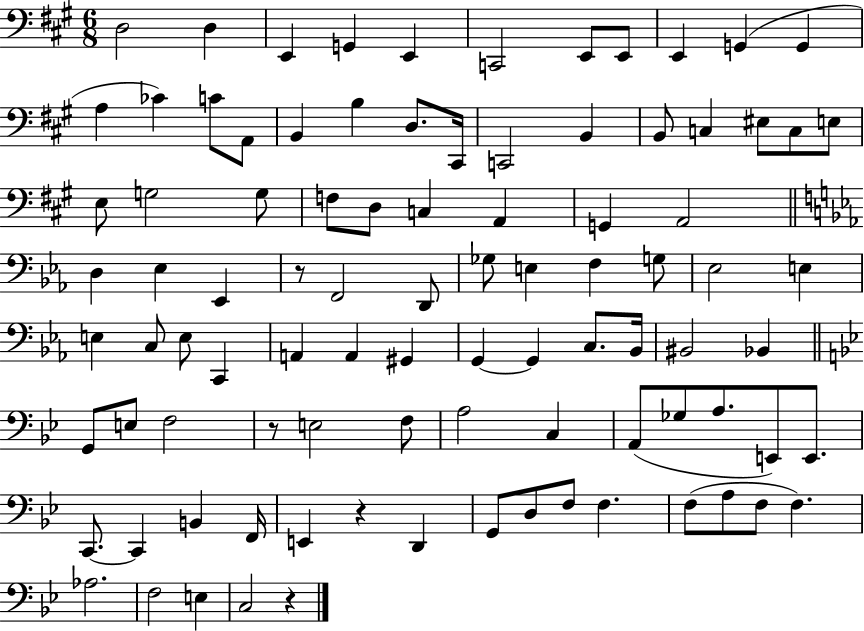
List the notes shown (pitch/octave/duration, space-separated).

D3/h D3/q E2/q G2/q E2/q C2/h E2/e E2/e E2/q G2/q G2/q A3/q Cb4/q C4/e A2/e B2/q B3/q D3/e. C#2/s C2/h B2/q B2/e C3/q E#3/e C3/e E3/e E3/e G3/h G3/e F3/e D3/e C3/q A2/q G2/q A2/h D3/q Eb3/q Eb2/q R/e F2/h D2/e Gb3/e E3/q F3/q G3/e Eb3/h E3/q E3/q C3/e E3/e C2/q A2/q A2/q G#2/q G2/q G2/q C3/e. Bb2/s B#2/h Bb2/q G2/e E3/e F3/h R/e E3/h F3/e A3/h C3/q A2/e Gb3/e A3/e. E2/e E2/e. C2/e. C2/q B2/q F2/s E2/q R/q D2/q G2/e D3/e F3/e F3/q. F3/e A3/e F3/e F3/q. Ab3/h. F3/h E3/q C3/h R/q